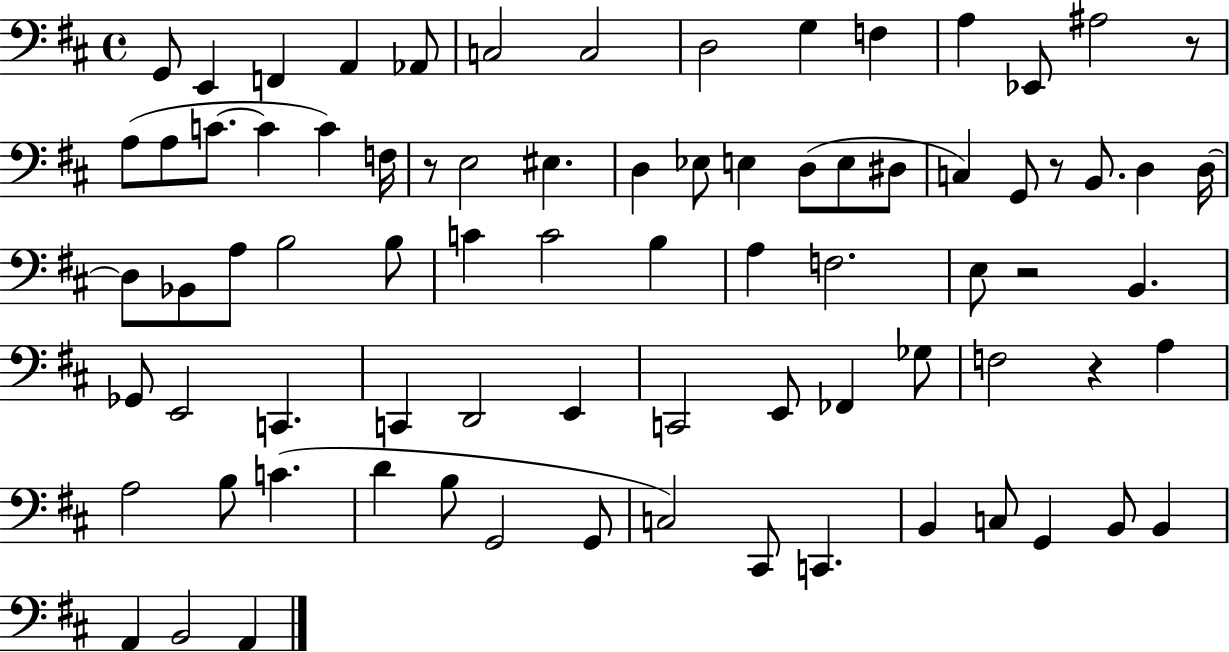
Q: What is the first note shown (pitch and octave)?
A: G2